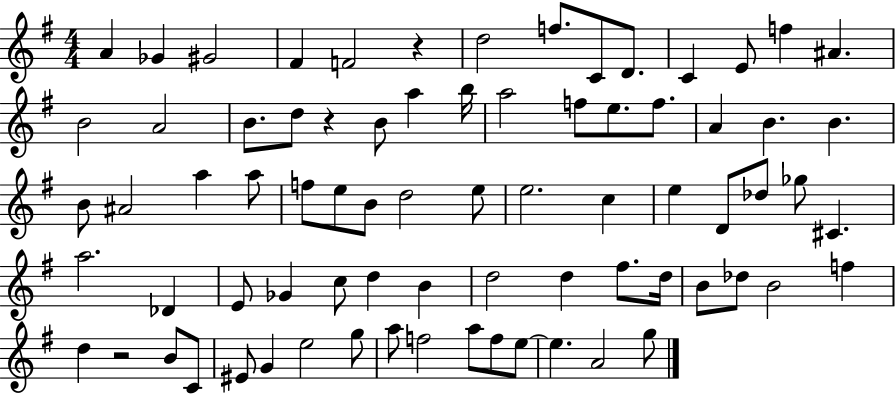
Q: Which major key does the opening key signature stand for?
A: G major